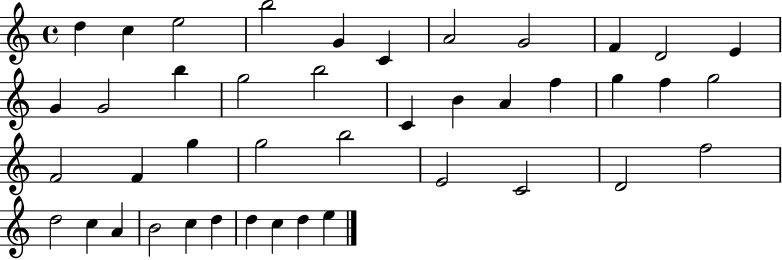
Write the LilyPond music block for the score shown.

{
  \clef treble
  \time 4/4
  \defaultTimeSignature
  \key c \major
  d''4 c''4 e''2 | b''2 g'4 c'4 | a'2 g'2 | f'4 d'2 e'4 | \break g'4 g'2 b''4 | g''2 b''2 | c'4 b'4 a'4 f''4 | g''4 f''4 g''2 | \break f'2 f'4 g''4 | g''2 b''2 | e'2 c'2 | d'2 f''2 | \break d''2 c''4 a'4 | b'2 c''4 d''4 | d''4 c''4 d''4 e''4 | \bar "|."
}